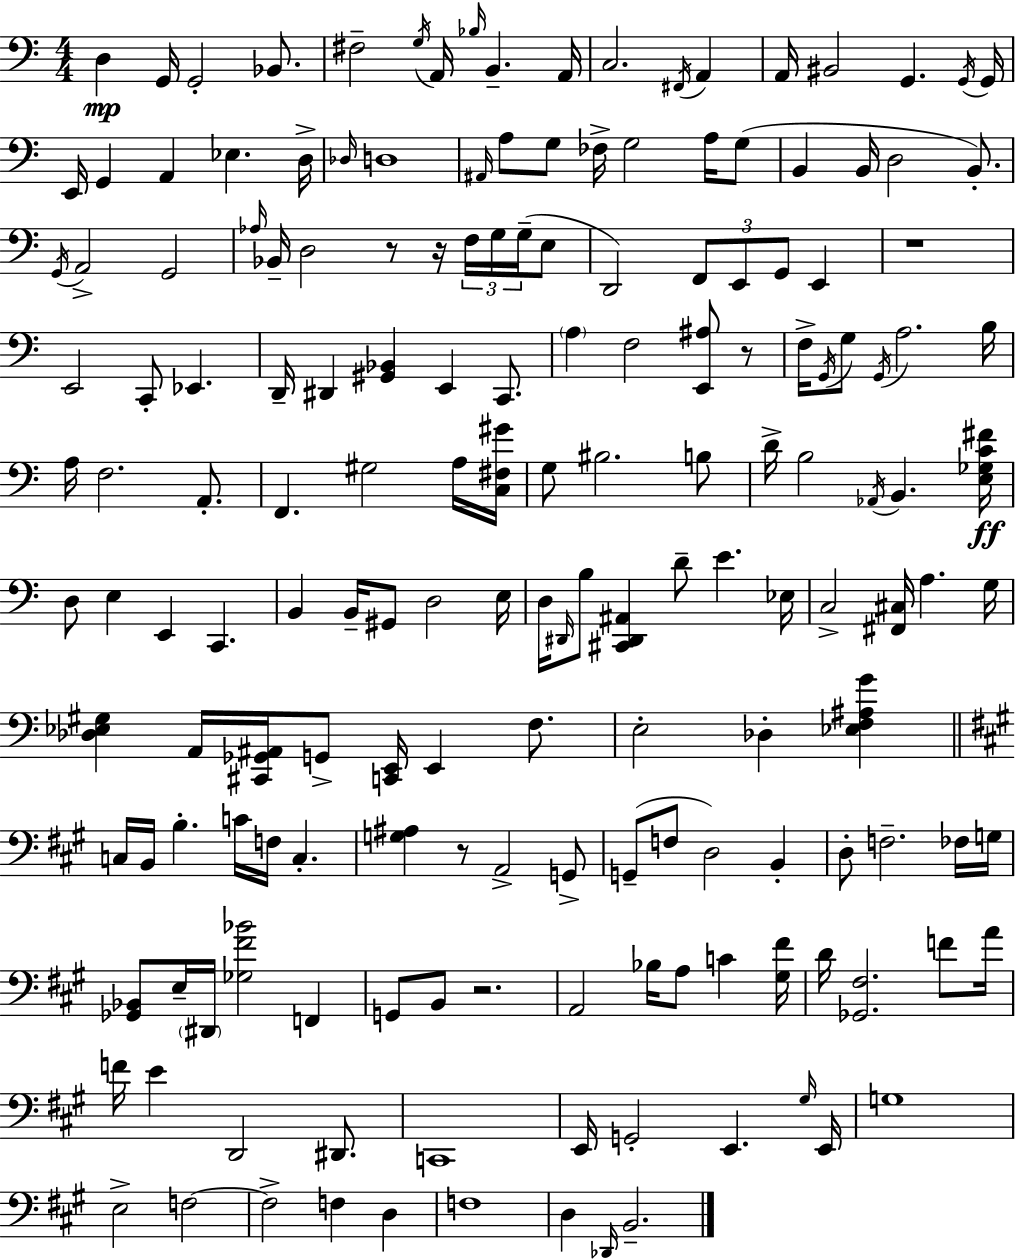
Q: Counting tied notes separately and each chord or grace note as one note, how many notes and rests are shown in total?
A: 172